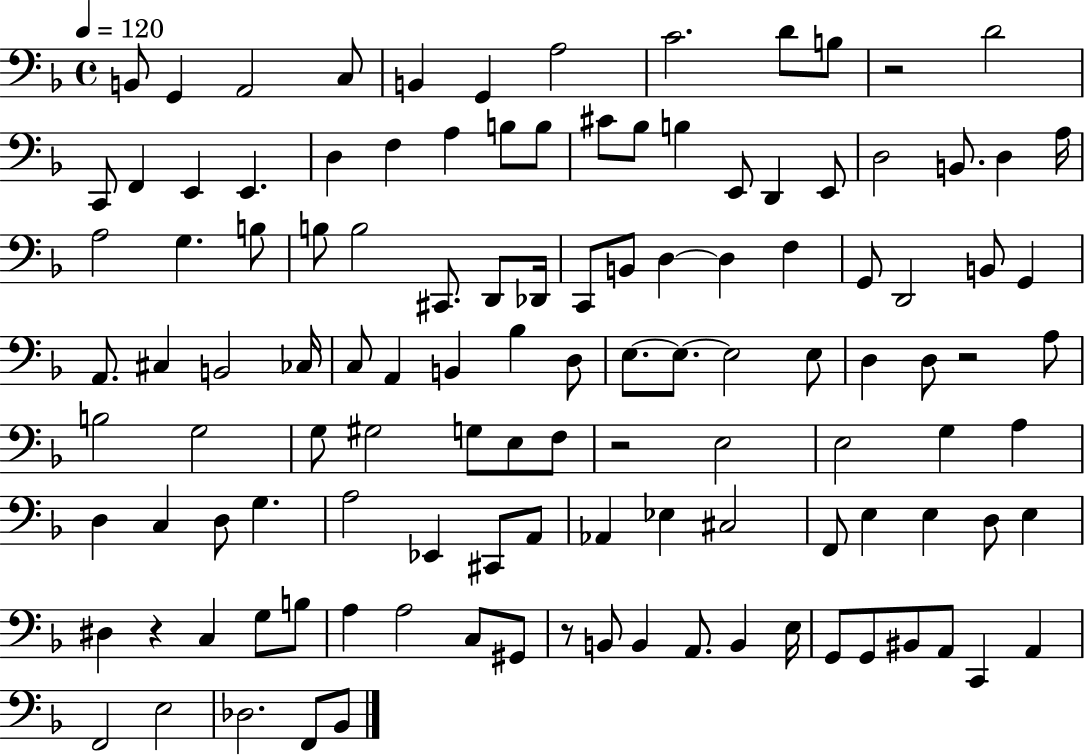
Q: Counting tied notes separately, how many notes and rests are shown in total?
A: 119